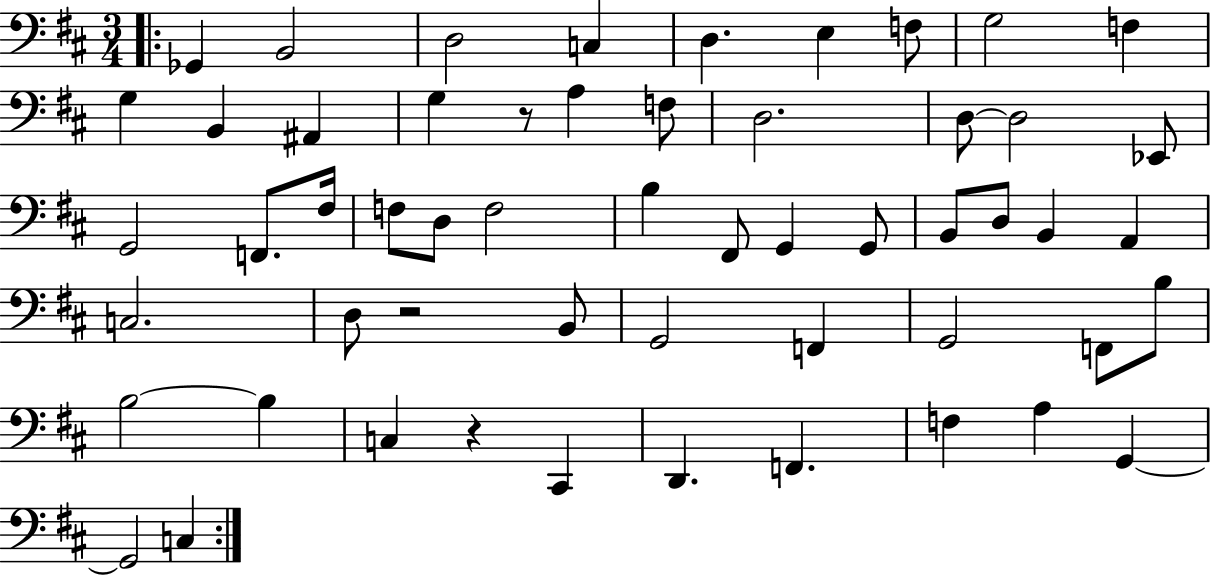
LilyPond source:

{
  \clef bass
  \numericTimeSignature
  \time 3/4
  \key d \major
  \repeat volta 2 { \bar ".|:" ges,4 b,2 | d2 c4 | d4. e4 f8 | g2 f4 | \break g4 b,4 ais,4 | g4 r8 a4 f8 | d2. | d8~ d2 ees,8 | \break g,2 f,8. fis16 | f8 d8 f2 | b4 fis,8 g,4 g,8 | b,8 d8 b,4 a,4 | \break c2. | d8 r2 b,8 | g,2 f,4 | g,2 f,8 b8 | \break b2~ b4 | c4 r4 cis,4 | d,4. f,4. | f4 a4 g,4~ | \break g,2 c4 | }
}